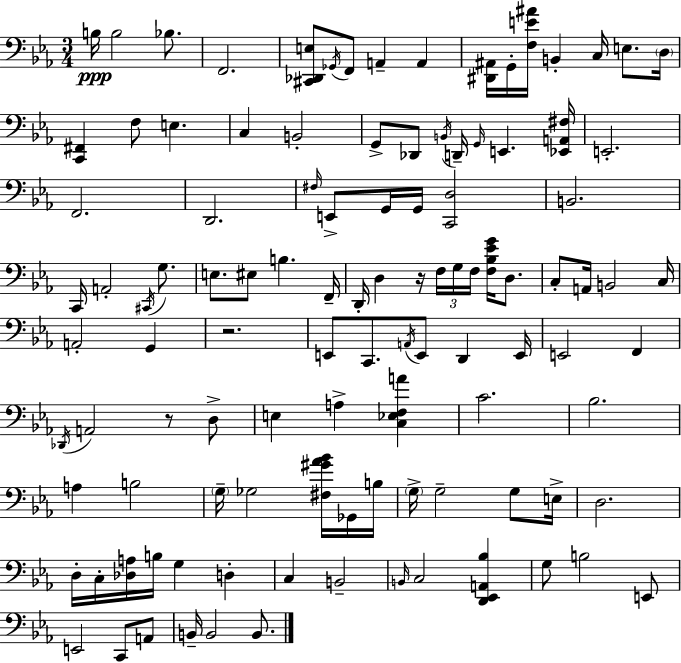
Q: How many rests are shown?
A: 3